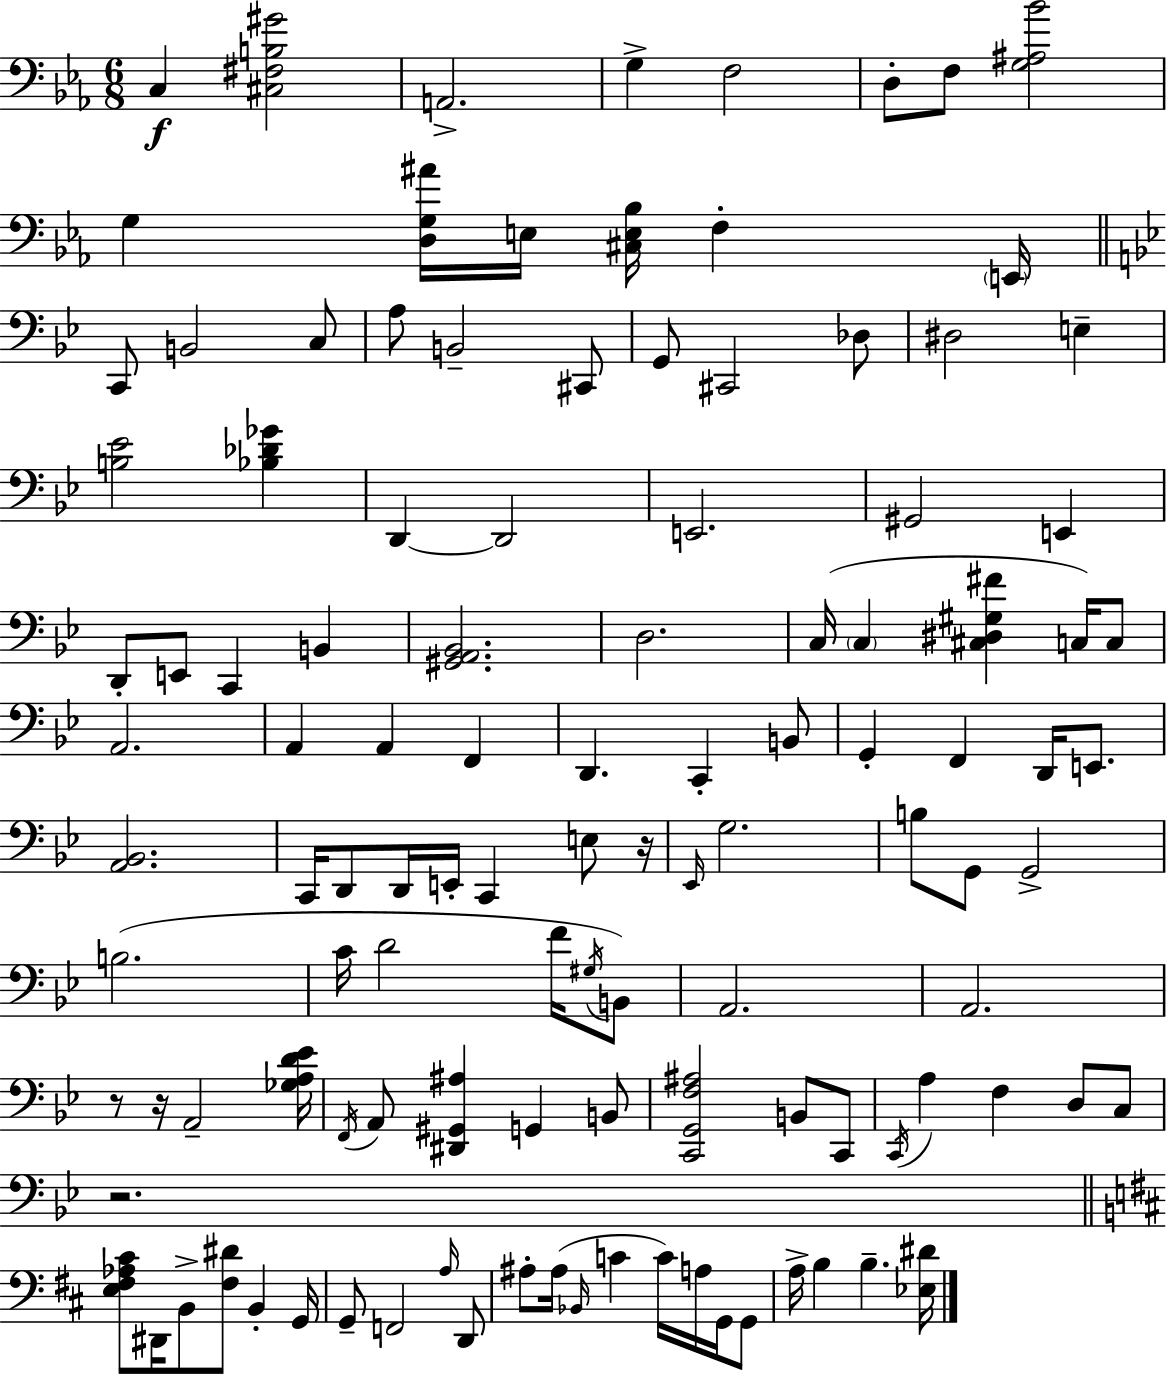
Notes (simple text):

C3/q [C#3,F#3,B3,G#4]/h A2/h. G3/q F3/h D3/e F3/e [G3,A#3,Bb4]/h G3/q [D3,G3,A#4]/s E3/s [C#3,E3,Bb3]/s F3/q E2/s C2/e B2/h C3/e A3/e B2/h C#2/e G2/e C#2/h Db3/e D#3/h E3/q [B3,Eb4]/h [Bb3,Db4,Gb4]/q D2/q D2/h E2/h. G#2/h E2/q D2/e E2/e C2/q B2/q [G#2,A2,Bb2]/h. D3/h. C3/s C3/q [C#3,D#3,G#3,F#4]/q C3/s C3/e A2/h. A2/q A2/q F2/q D2/q. C2/q B2/e G2/q F2/q D2/s E2/e. [A2,Bb2]/h. C2/s D2/e D2/s E2/s C2/q E3/e R/s {Eb2/s} G3/h. B3/e G2/e G2/h B3/h. C4/s D4/h F4/s {G#3/s} B2/e A2/h. A2/h. R/e R/s A2/h [Gb3,A3,D4,Eb4]/s {F2/s} A2/e [D#2,G#2,A#3]/q G2/q B2/e [C2,G2,F3,A#3]/h B2/e C2/e {C2/s} A3/q F3/q D3/e C3/e R/h. [E3,F#3,Ab3,C#4]/e D#2/s B2/e [F#3,D#4]/e B2/q G2/s G2/e F2/h {A3/s} D2/e A#3/e A#3/s {Bb2/s} C4/q C4/s A3/s G2/s G2/e A3/s B3/q B3/q. [Eb3,D#4]/s